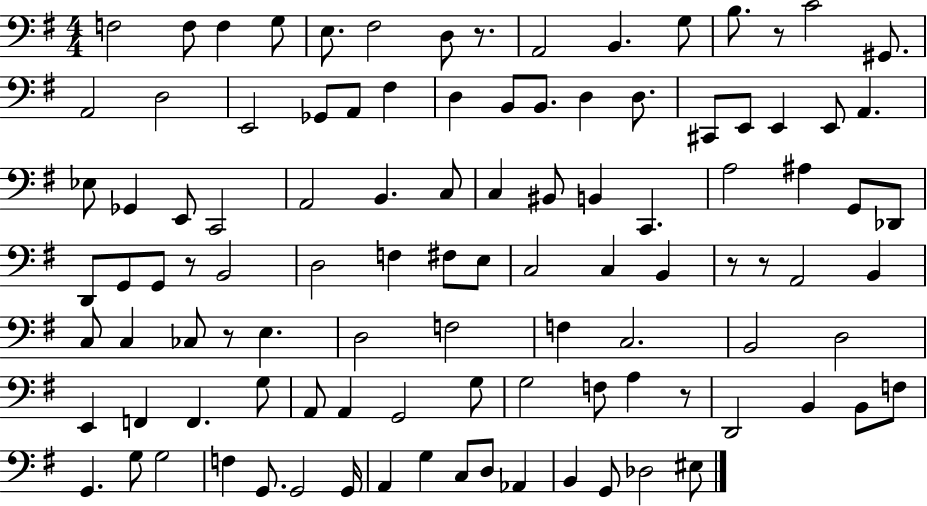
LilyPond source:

{
  \clef bass
  \numericTimeSignature
  \time 4/4
  \key g \major
  f2 f8 f4 g8 | e8. fis2 d8 r8. | a,2 b,4. g8 | b8. r8 c'2 gis,8. | \break a,2 d2 | e,2 ges,8 a,8 fis4 | d4 b,8 b,8. d4 d8. | cis,8 e,8 e,4 e,8 a,4. | \break ees8 ges,4 e,8 c,2 | a,2 b,4. c8 | c4 bis,8 b,4 c,4. | a2 ais4 g,8 des,8 | \break d,8 g,8 g,8 r8 b,2 | d2 f4 fis8 e8 | c2 c4 b,4 | r8 r8 a,2 b,4 | \break c8 c4 ces8 r8 e4. | d2 f2 | f4 c2. | b,2 d2 | \break e,4 f,4 f,4. g8 | a,8 a,4 g,2 g8 | g2 f8 a4 r8 | d,2 b,4 b,8 f8 | \break g,4. g8 g2 | f4 g,8. g,2 g,16 | a,4 g4 c8 d8 aes,4 | b,4 g,8 des2 eis8 | \break \bar "|."
}